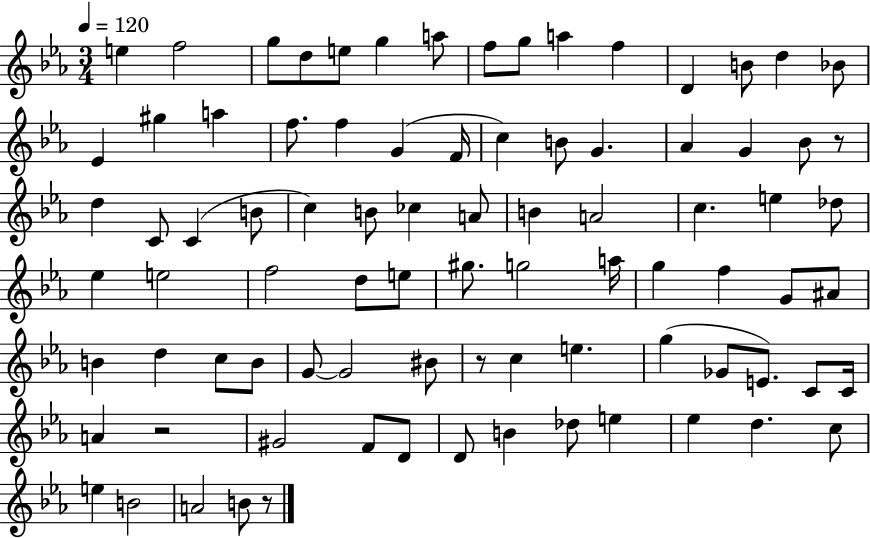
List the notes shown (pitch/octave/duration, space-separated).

E5/q F5/h G5/e D5/e E5/e G5/q A5/e F5/e G5/e A5/q F5/q D4/q B4/e D5/q Bb4/e Eb4/q G#5/q A5/q F5/e. F5/q G4/q F4/s C5/q B4/e G4/q. Ab4/q G4/q Bb4/e R/e D5/q C4/e C4/q B4/e C5/q B4/e Cb5/q A4/e B4/q A4/h C5/q. E5/q Db5/e Eb5/q E5/h F5/h D5/e E5/e G#5/e. G5/h A5/s G5/q F5/q G4/e A#4/e B4/q D5/q C5/e B4/e G4/e G4/h B#4/e R/e C5/q E5/q. G5/q Gb4/e E4/e. C4/e C4/s A4/q R/h G#4/h F4/e D4/e D4/e B4/q Db5/e E5/q Eb5/q D5/q. C5/e E5/q B4/h A4/h B4/e R/e